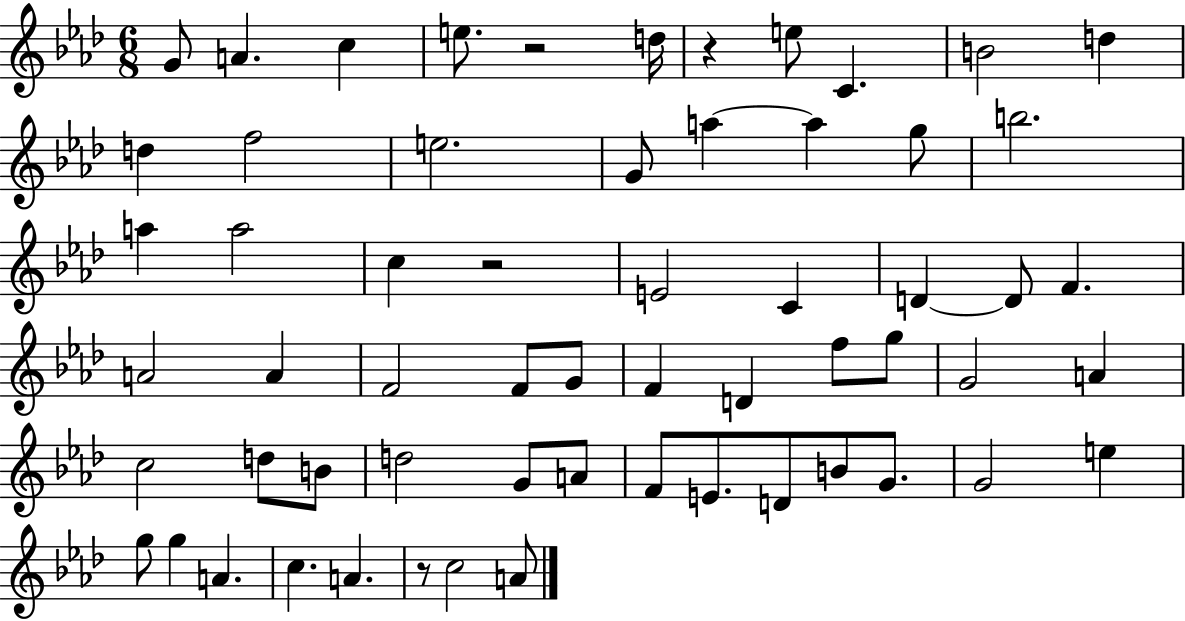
{
  \clef treble
  \numericTimeSignature
  \time 6/8
  \key aes \major
  g'8 a'4. c''4 | e''8. r2 d''16 | r4 e''8 c'4. | b'2 d''4 | \break d''4 f''2 | e''2. | g'8 a''4~ a''4 g''8 | b''2. | \break a''4 a''2 | c''4 r2 | e'2 c'4 | d'4~ d'8 f'4. | \break a'2 a'4 | f'2 f'8 g'8 | f'4 d'4 f''8 g''8 | g'2 a'4 | \break c''2 d''8 b'8 | d''2 g'8 a'8 | f'8 e'8. d'8 b'8 g'8. | g'2 e''4 | \break g''8 g''4 a'4. | c''4. a'4. | r8 c''2 a'8 | \bar "|."
}